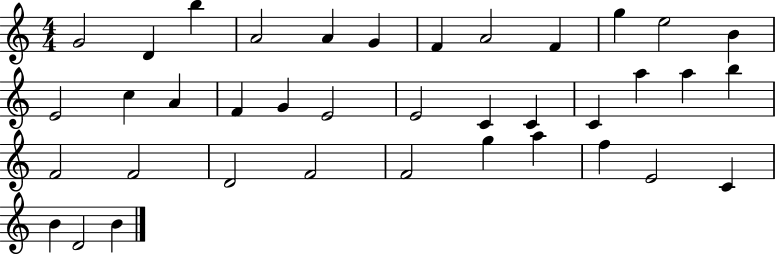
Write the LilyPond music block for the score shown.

{
  \clef treble
  \numericTimeSignature
  \time 4/4
  \key c \major
  g'2 d'4 b''4 | a'2 a'4 g'4 | f'4 a'2 f'4 | g''4 e''2 b'4 | \break e'2 c''4 a'4 | f'4 g'4 e'2 | e'2 c'4 c'4 | c'4 a''4 a''4 b''4 | \break f'2 f'2 | d'2 f'2 | f'2 g''4 a''4 | f''4 e'2 c'4 | \break b'4 d'2 b'4 | \bar "|."
}